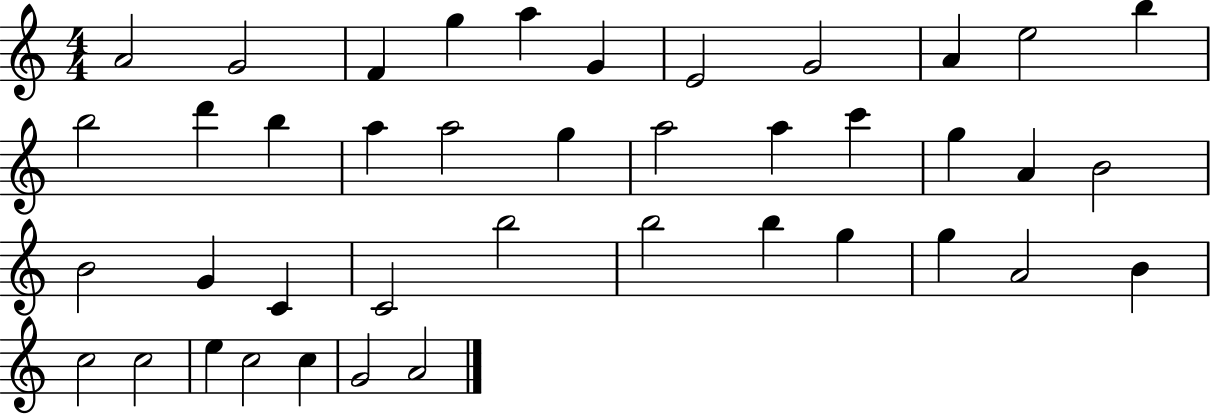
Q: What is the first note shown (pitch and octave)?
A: A4